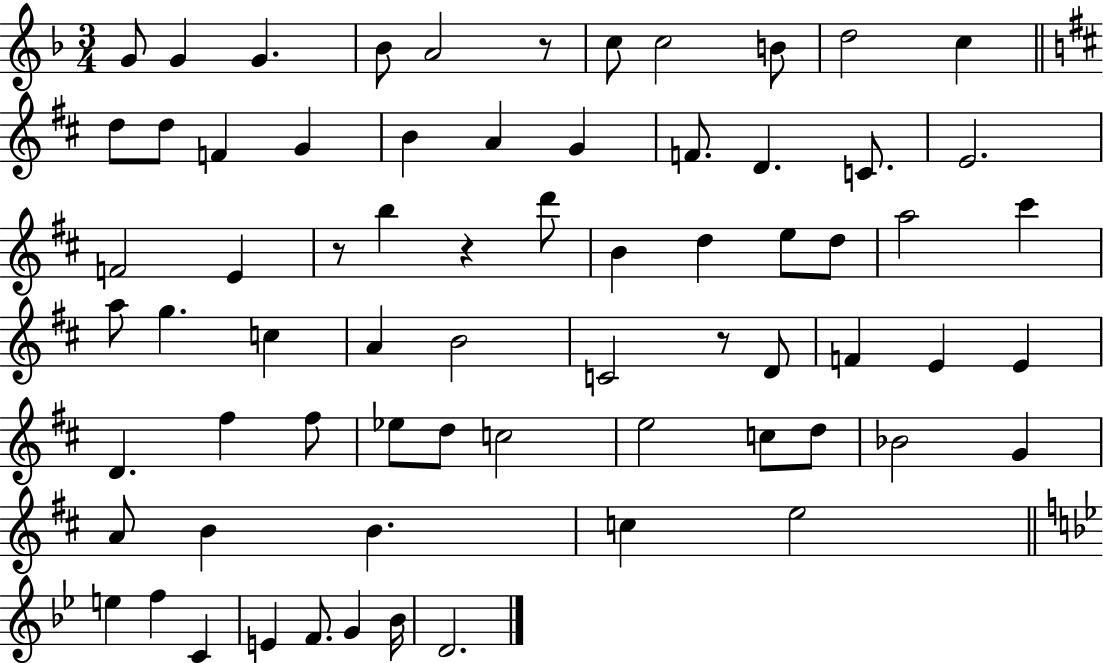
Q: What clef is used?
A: treble